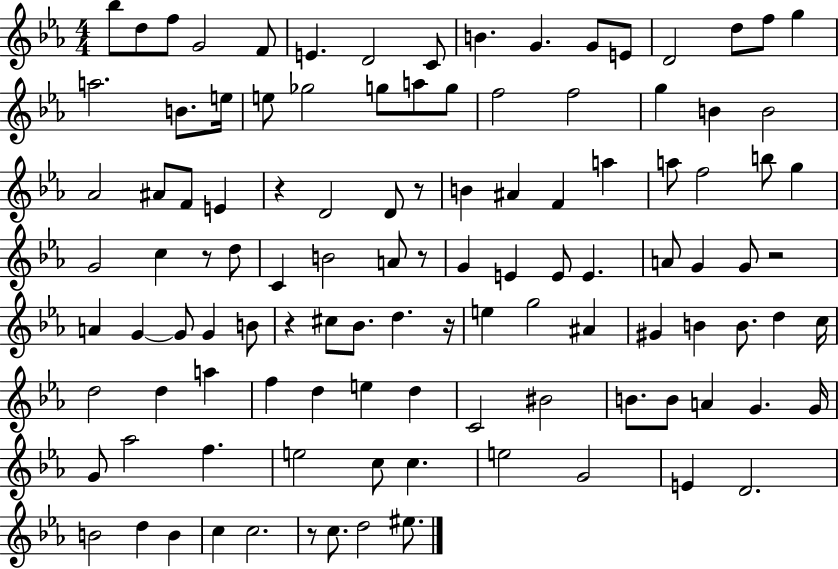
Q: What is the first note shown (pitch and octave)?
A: Bb5